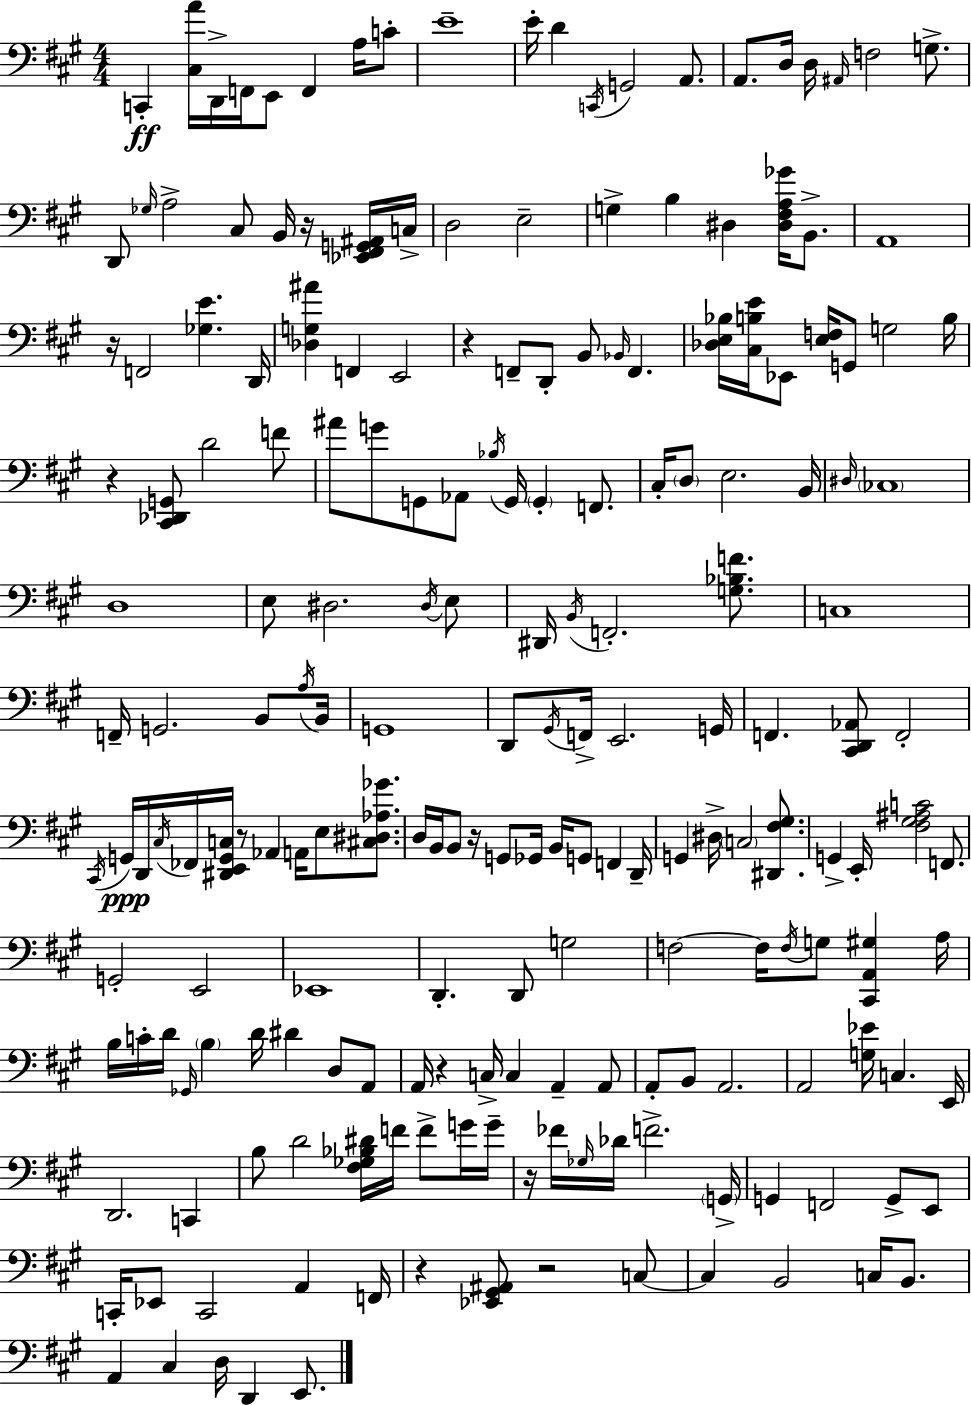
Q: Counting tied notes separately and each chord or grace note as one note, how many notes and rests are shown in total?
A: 198